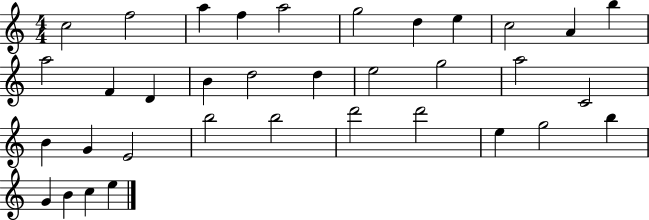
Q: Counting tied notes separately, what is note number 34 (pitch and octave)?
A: C5